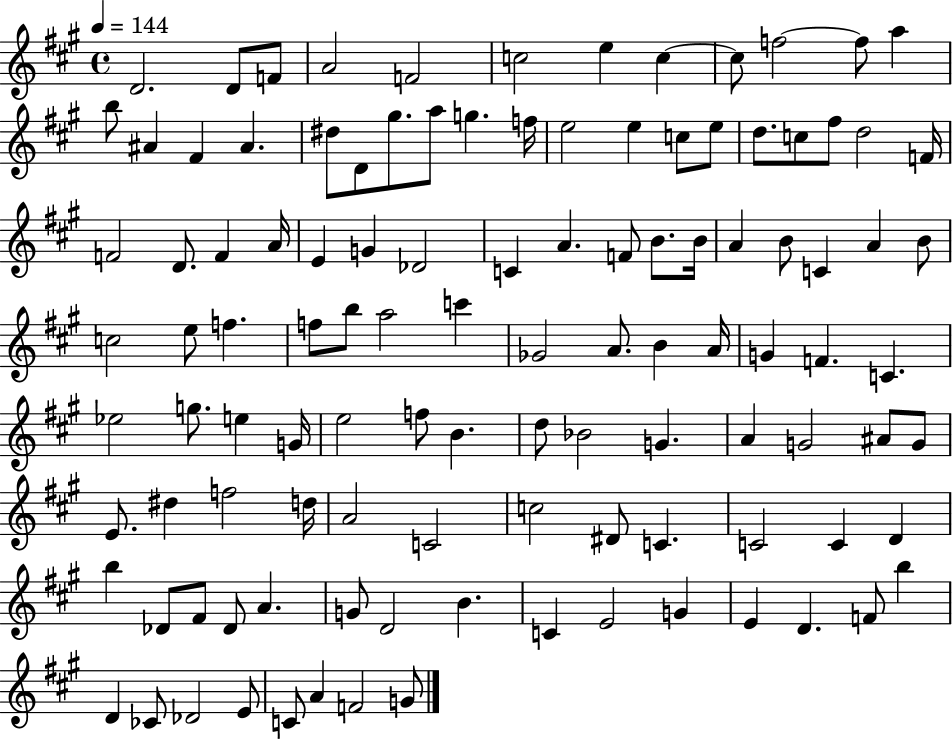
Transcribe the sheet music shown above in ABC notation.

X:1
T:
M:C
L:1/8
Q:1/4=144
K:A
D6 D =F | A4 =F4 | =c4 e2 =c2- | =c =f4- =f a2 |
b ^A2 F2 ^A3 | ^d =D g3/2 a =g3 =f/2 | e4 e2 =c e | d3/2 =c f d4 =F/2 |
=F4 D3/2 =F2 A/2 | E2 =G2 _D4 | =C2 A3 =F B3/2 B/2 | A2 B =C2 A2 B |
=c4 e =f3 | =f b a4 =c'2 | _G4 A3/2 B2 A/2 | =G2 =F3 =C3 |
_e4 =g3/2 =e2 =G/2 | e4 =f B3 | d _B4 =G3 | A2 =G4 ^A =G |
E3/2 ^d2 =f4 =d/2 | A4 =C4 | =c4 ^D =C3 | =C4 =C2 D2 |
b2 _D F _D A3 | =G D4 B3 | =C2 E4 =G2 | E2 D3 =F b2 |
D2 _C _D4 E | =C A2 =F4 =G |]